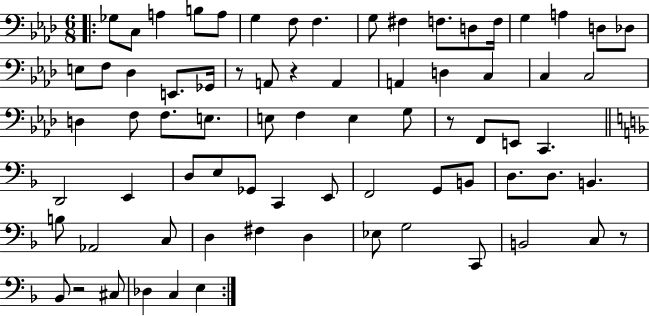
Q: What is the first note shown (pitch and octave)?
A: Gb3